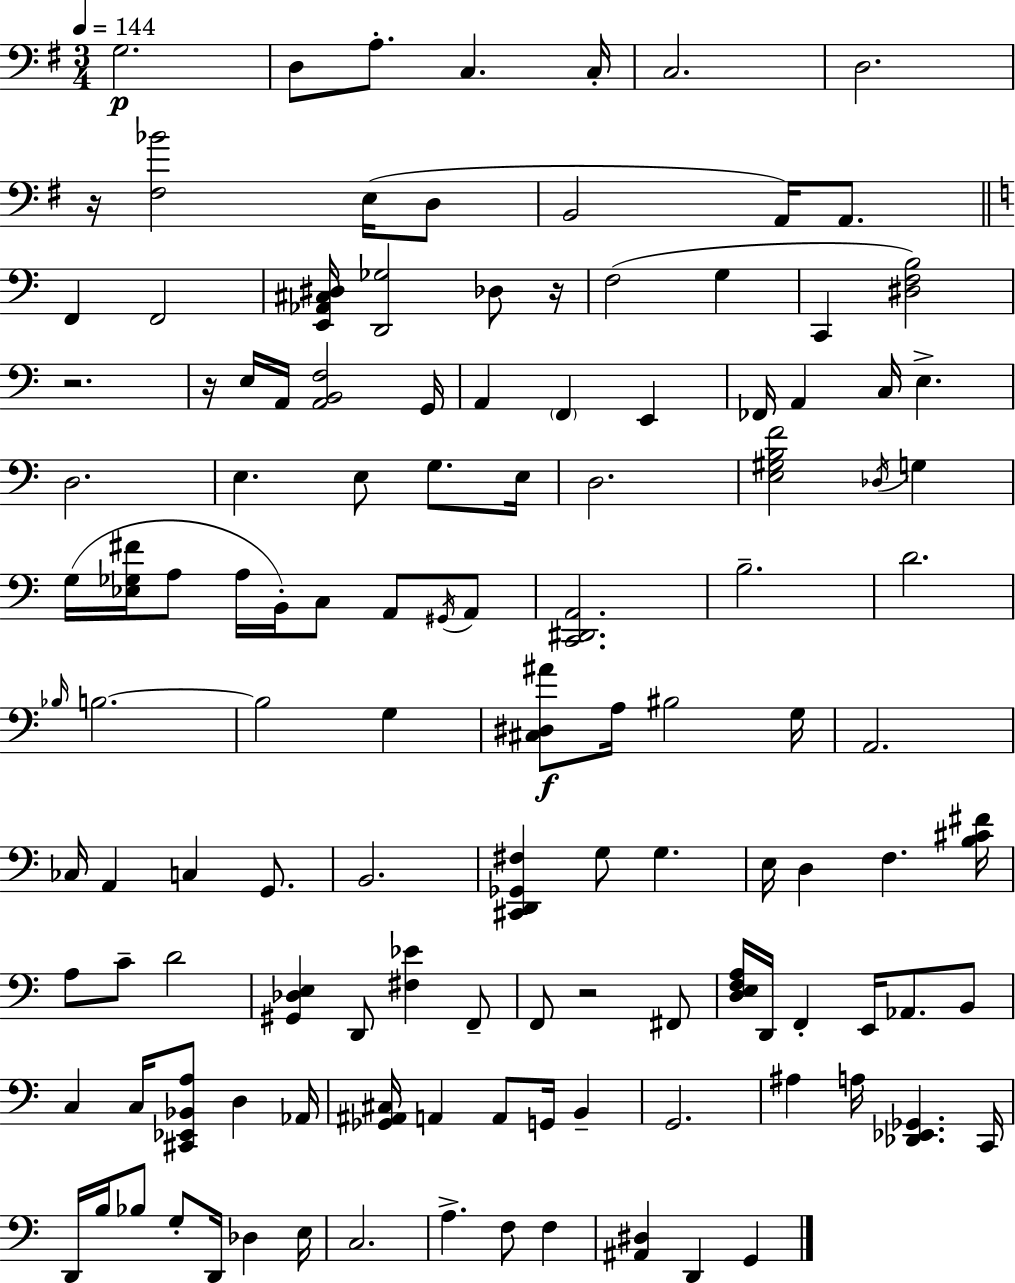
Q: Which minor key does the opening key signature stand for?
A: E minor